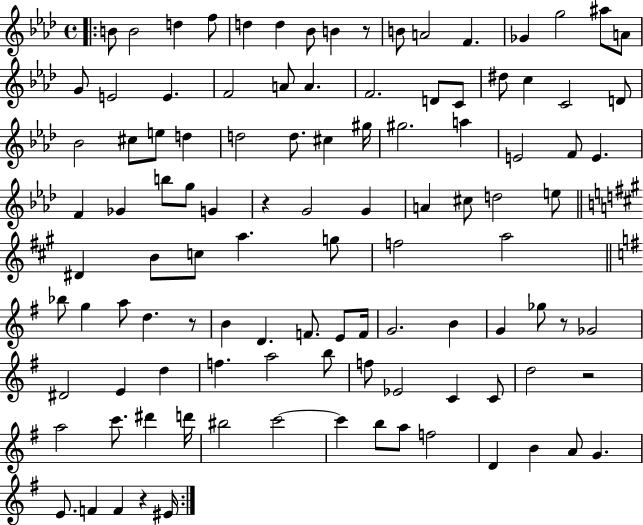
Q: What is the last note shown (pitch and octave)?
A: E#4